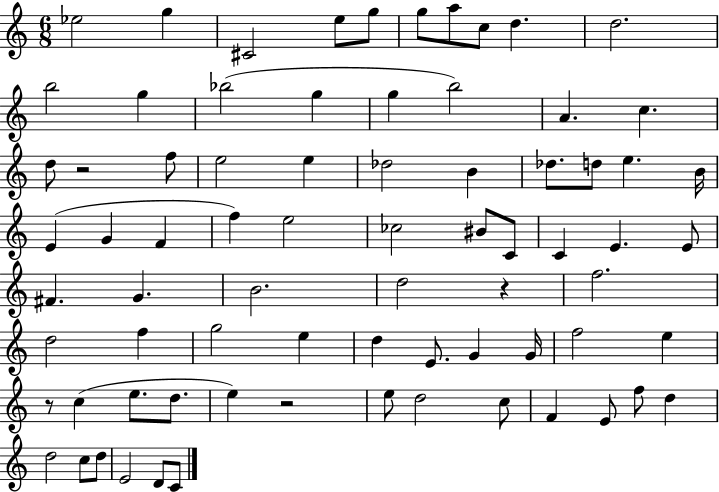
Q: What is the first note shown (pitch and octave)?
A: Eb5